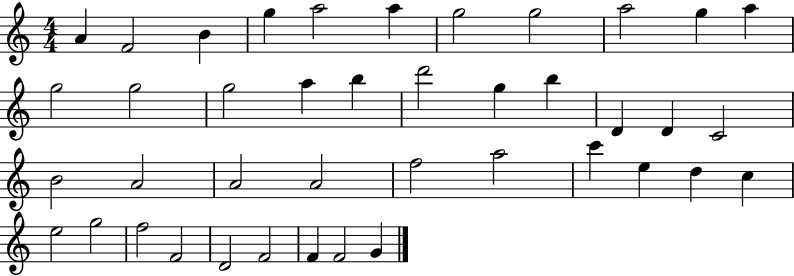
{
  \clef treble
  \numericTimeSignature
  \time 4/4
  \key c \major
  a'4 f'2 b'4 | g''4 a''2 a''4 | g''2 g''2 | a''2 g''4 a''4 | \break g''2 g''2 | g''2 a''4 b''4 | d'''2 g''4 b''4 | d'4 d'4 c'2 | \break b'2 a'2 | a'2 a'2 | f''2 a''2 | c'''4 e''4 d''4 c''4 | \break e''2 g''2 | f''2 f'2 | d'2 f'2 | f'4 f'2 g'4 | \break \bar "|."
}